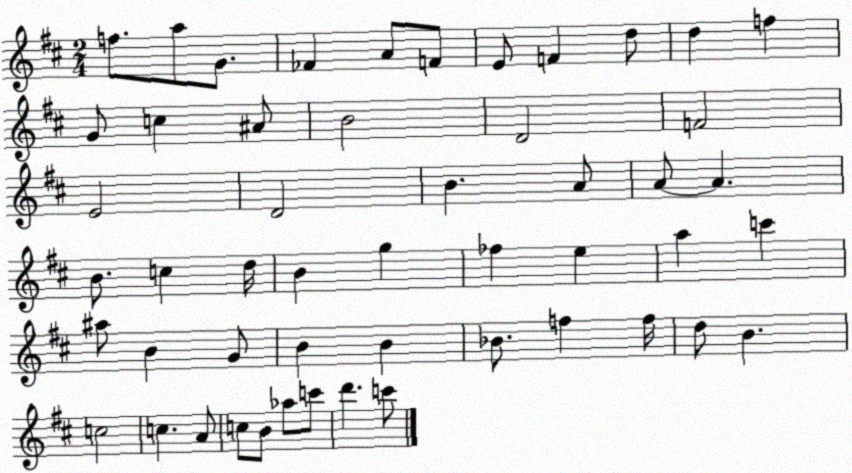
X:1
T:
M:2/4
L:1/8
K:D
=f3/2 a G3/2 | _F2 A =F | E =F2 d | d2 =f2 |
G =c2 ^A | B4 | D4 | =F4 |
E4 | D4 | B3 A | A- A3 |
B3/2 =c2 d/2 | B2 g2 | _f2 e2 | a2 =c'2 |
^a B2 G | B2 B2 | _B3/2 =f2 =f/2 | d B3 |
=c4 | =c3 A | =c B _a =c' | d'3 =c' |]